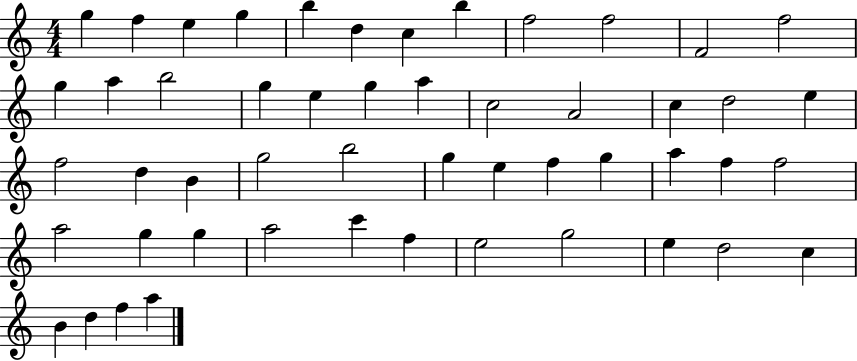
X:1
T:
M:4/4
L:1/8
K:C
g2 f2 e2 g2 | b2 d2 c2 b2 | f4 f4 | F4 f4 |
g2 a2 b4 | g2 e2 g2 a2 | c4 A4 | c2 d4 e2 |
f4 d2 B2 | g4 b4 | g2 e2 f2 g2 | a2 f2 f4 |
a4 g2 g2 | a4 c'2 f2 | e4 g4 | e2 d4 c2 |
B2 d2 f2 a2 |]